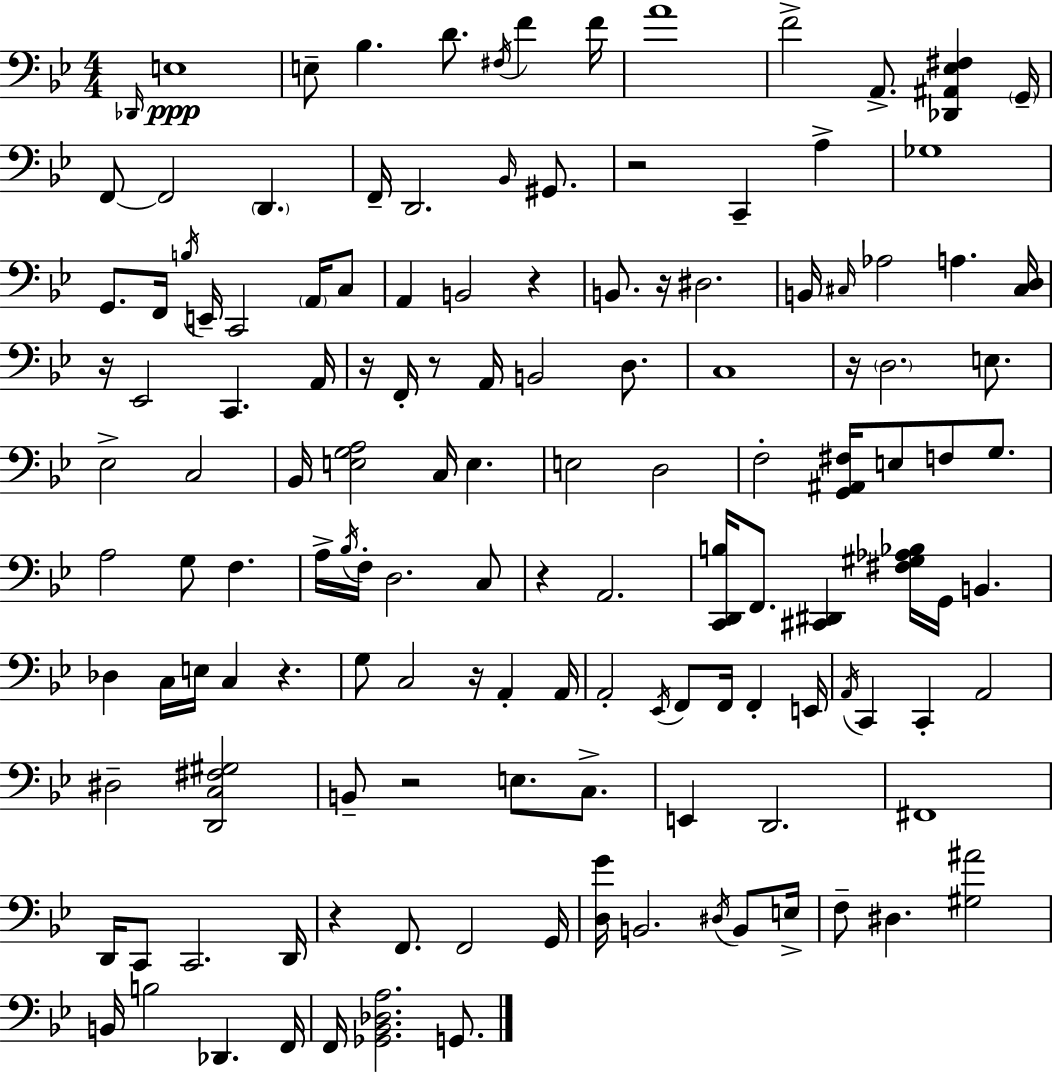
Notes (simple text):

{Db2/s} E3/w E3/e Bb3/q. D4/e. {F#3/s} F4/q F4/s A4/w F4/h A2/e. [Db2,A#2,Eb3,F#3]/q G2/s F2/e F2/h D2/q. F2/s D2/h. {Bb2/s} G#2/e. R/h C2/q A3/q Gb3/w G2/e. F2/s {B3/s} E2/s C2/h A2/s C3/e A2/q B2/h R/q B2/e. R/s D#3/h. B2/s {C#3/s} Ab3/h A3/q. [C#3,D3]/s R/s Eb2/h C2/q. A2/s R/s F2/s R/e A2/s B2/h D3/e. C3/w R/s D3/h. E3/e. Eb3/h C3/h Bb2/s [E3,G3,A3]/h C3/s E3/q. E3/h D3/h F3/h [G2,A#2,F#3]/s E3/e F3/e G3/e. A3/h G3/e F3/q. A3/s {Bb3/s} F3/s D3/h. C3/e R/q A2/h. [C2,D2,B3]/s F2/e. [C#2,D#2]/q [F#3,G#3,Ab3,Bb3]/s G2/s B2/q. Db3/q C3/s E3/s C3/q R/q. G3/e C3/h R/s A2/q A2/s A2/h {Eb2/s} F2/e F2/s F2/q E2/s {A2/s} C2/q C2/q A2/h D#3/h [D2,C3,F#3,G#3]/h B2/e R/h E3/e. C3/e. E2/q D2/h. F#2/w D2/s C2/e C2/h. D2/s R/q F2/e. F2/h G2/s [D3,G4]/s B2/h. {D#3/s} B2/e E3/s F3/e D#3/q. [G#3,A#4]/h B2/s B3/h Db2/q. F2/s F2/s [Gb2,Bb2,Db3,A3]/h. G2/e.